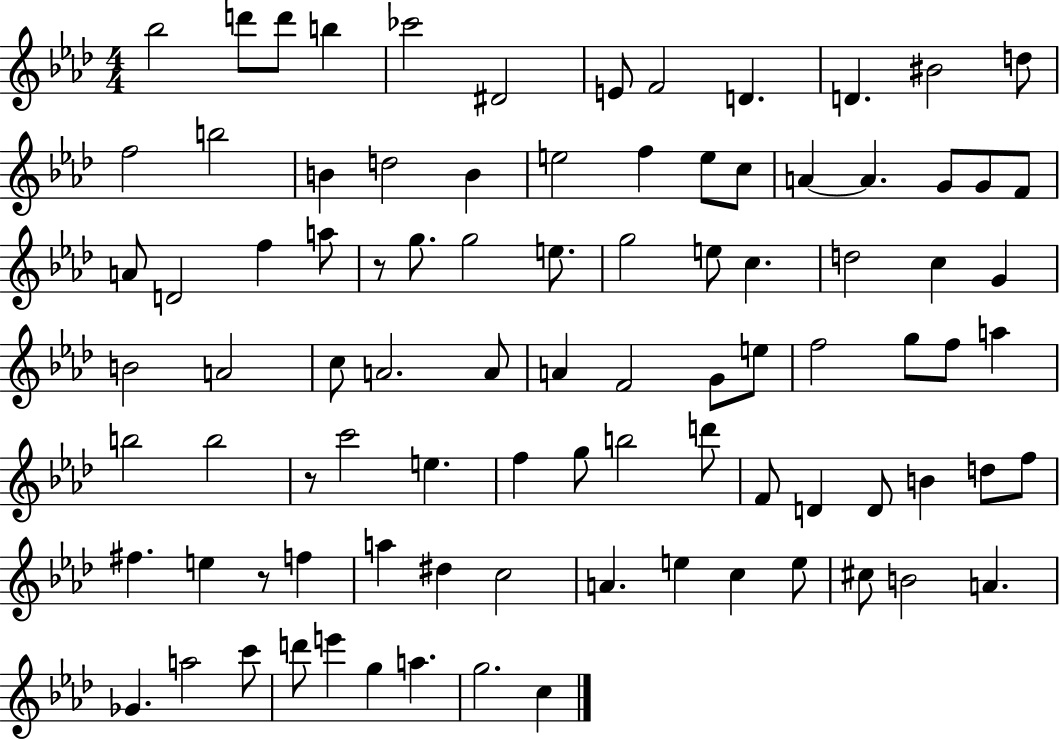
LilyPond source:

{
  \clef treble
  \numericTimeSignature
  \time 4/4
  \key aes \major
  bes''2 d'''8 d'''8 b''4 | ces'''2 dis'2 | e'8 f'2 d'4. | d'4. bis'2 d''8 | \break f''2 b''2 | b'4 d''2 b'4 | e''2 f''4 e''8 c''8 | a'4~ a'4. g'8 g'8 f'8 | \break a'8 d'2 f''4 a''8 | r8 g''8. g''2 e''8. | g''2 e''8 c''4. | d''2 c''4 g'4 | \break b'2 a'2 | c''8 a'2. a'8 | a'4 f'2 g'8 e''8 | f''2 g''8 f''8 a''4 | \break b''2 b''2 | r8 c'''2 e''4. | f''4 g''8 b''2 d'''8 | f'8 d'4 d'8 b'4 d''8 f''8 | \break fis''4. e''4 r8 f''4 | a''4 dis''4 c''2 | a'4. e''4 c''4 e''8 | cis''8 b'2 a'4. | \break ges'4. a''2 c'''8 | d'''8 e'''4 g''4 a''4. | g''2. c''4 | \bar "|."
}